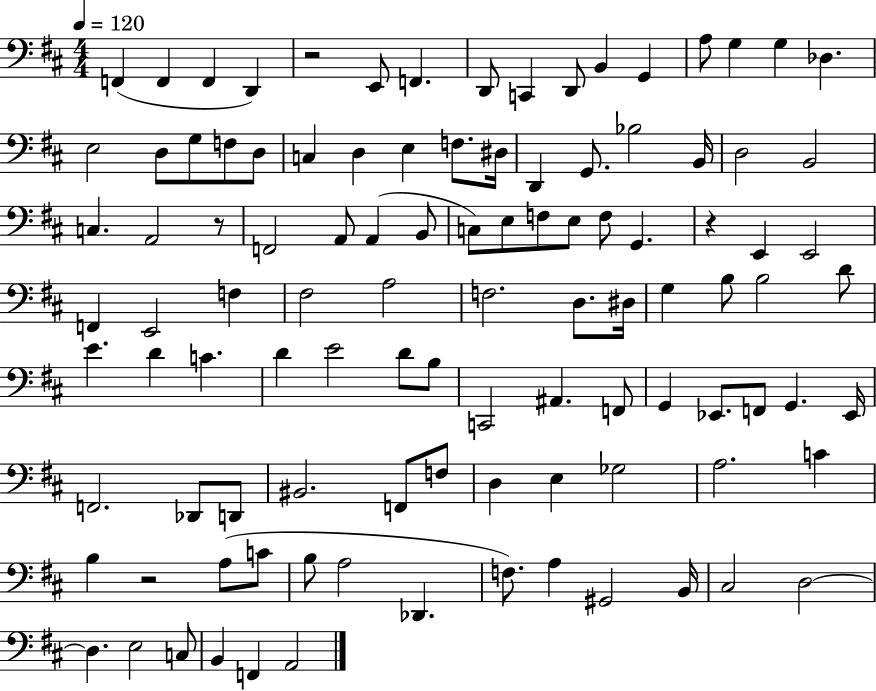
X:1
T:
M:4/4
L:1/8
Q:1/4=120
K:D clef=bass
(=F,,2 =F,,2 =F,,2 D,,2) | z4 E,, =F,,3 | D,, =C,,2 D,, B,,2 G,,2 | A, G,2 G,2 _D,3 |
E,4 D, G, =F, D, | =C,2 D,2 E,2 =F,3/2 ^D,/2 | D,,2 G,,3/2 _B,4 =B,,/2 | D,4 B,,4 |
=C,3 A,,4 z | =F,,4 A,, (A,,2 B,, | =C,) E, =F, E, =F, G,,3 | z2 E,,2 E,,4 |
=F,,2 E,,4 =F,2 | F,4 A,4 | =F,6 D,3/2 ^D,/2 | G,2 B, B,4 D |
E3 D2 =C3 | D2 E4 D B, | =C,,4 ^A,,3 =F,, | G,,2 _E,,3/2 =F,, G,,3 _E,,/2 |
=F,,6 _D,, =D,, | ^B,,6 =F,, =F, | D,2 E,2 _G,4 | A,6 =C2 |
B,2 z4 (A, =C | B, A,4 _D,,3 | =F,3/2) A,2 ^G,,4 B,,/2 | C,4 D,4- |
D,3 E,4 =C, | B,,2 =F,,2 A,,4 |]